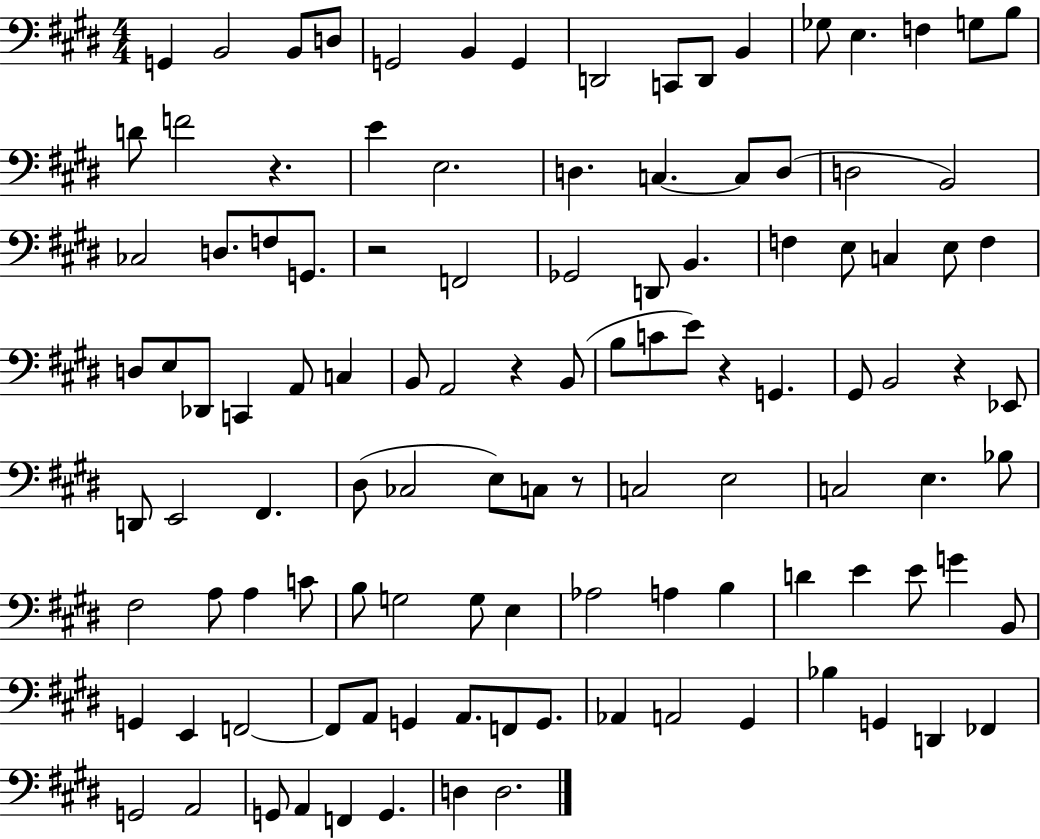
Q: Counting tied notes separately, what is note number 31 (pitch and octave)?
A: F2